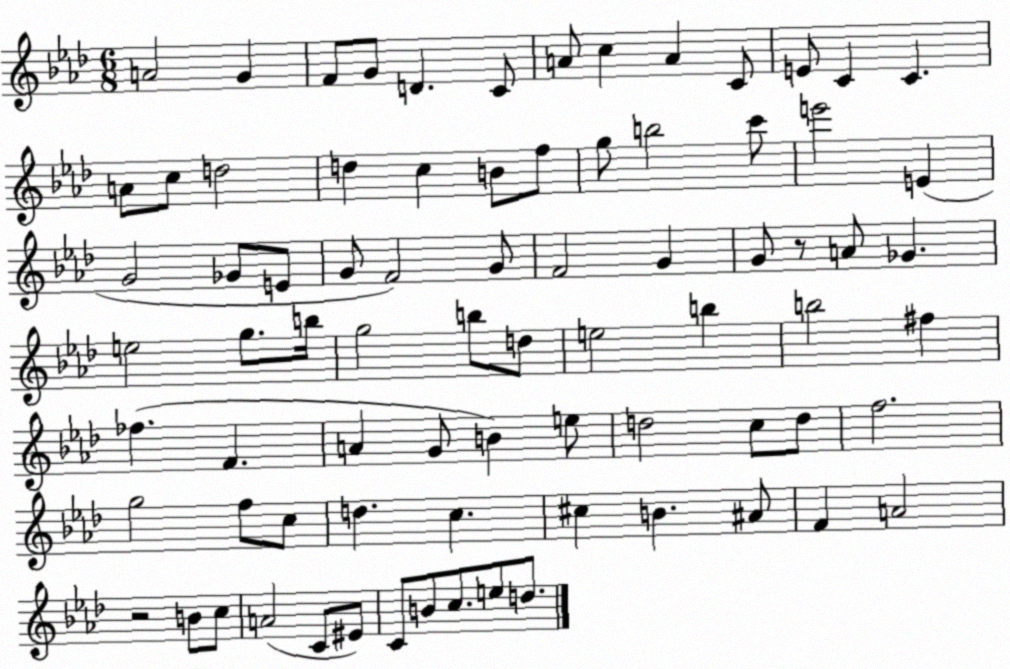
X:1
T:
M:6/8
L:1/8
K:Ab
=A4 G2 | F G =D3 C | =A c2 =A2 C | =E C2 C3 |
=A c =d4 | =d2 c2 =B f | g =b4 c' | =e'4 (=E2 |
G4 _G =E | G F4) G | F4 G2 | G z =A _G3 |
=e4 g3/2 =b/2 | g4 =b =d | =e4 =b2 | =b4 ^f2 |
(_f3 =F3 | =A2 G =B2) =e | =d4 c =d | f6 |
g4 f c | =d3 c3 | ^c2 =B3 ^A | F2 =A4 |
z4 =B c | (=A4 C ^E) | C =B c3/2 =e =d3/2 |]